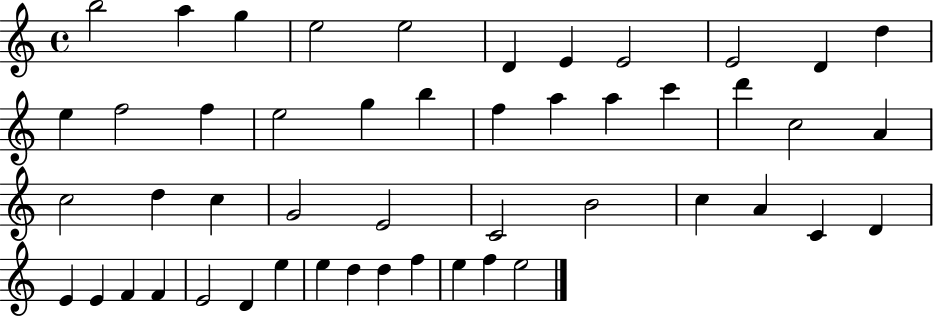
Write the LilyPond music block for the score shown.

{
  \clef treble
  \time 4/4
  \defaultTimeSignature
  \key c \major
  b''2 a''4 g''4 | e''2 e''2 | d'4 e'4 e'2 | e'2 d'4 d''4 | \break e''4 f''2 f''4 | e''2 g''4 b''4 | f''4 a''4 a''4 c'''4 | d'''4 c''2 a'4 | \break c''2 d''4 c''4 | g'2 e'2 | c'2 b'2 | c''4 a'4 c'4 d'4 | \break e'4 e'4 f'4 f'4 | e'2 d'4 e''4 | e''4 d''4 d''4 f''4 | e''4 f''4 e''2 | \break \bar "|."
}